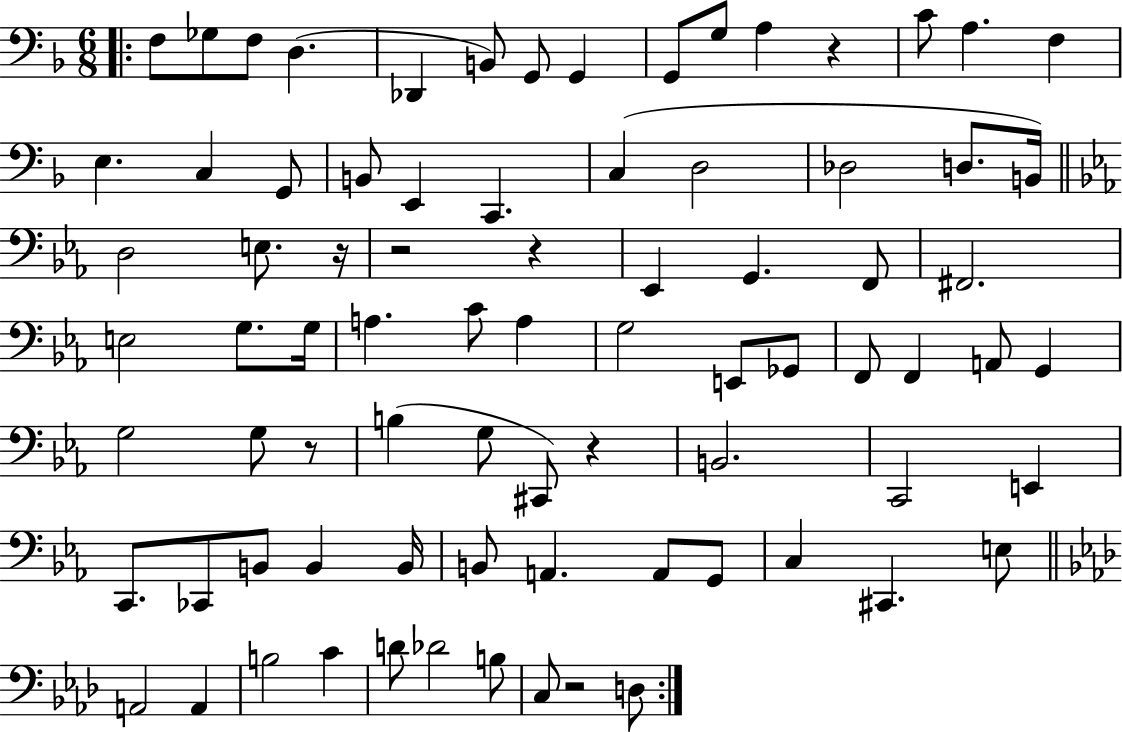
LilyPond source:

{
  \clef bass
  \numericTimeSignature
  \time 6/8
  \key f \major
  \repeat volta 2 { \bar ".|:" f8 ges8 f8 d4.( | des,4 b,8) g,8 g,4 | g,8 g8 a4 r4 | c'8 a4. f4 | \break e4. c4 g,8 | b,8 e,4 c,4. | c4( d2 | des2 d8. b,16) | \break \bar "||" \break \key ees \major d2 e8. r16 | r2 r4 | ees,4 g,4. f,8 | fis,2. | \break e2 g8. g16 | a4. c'8 a4 | g2 e,8 ges,8 | f,8 f,4 a,8 g,4 | \break g2 g8 r8 | b4( g8 cis,8) r4 | b,2. | c,2 e,4 | \break c,8. ces,8 b,8 b,4 b,16 | b,8 a,4. a,8 g,8 | c4 cis,4. e8 | \bar "||" \break \key f \minor a,2 a,4 | b2 c'4 | d'8 des'2 b8 | c8 r2 d8 | \break }
}